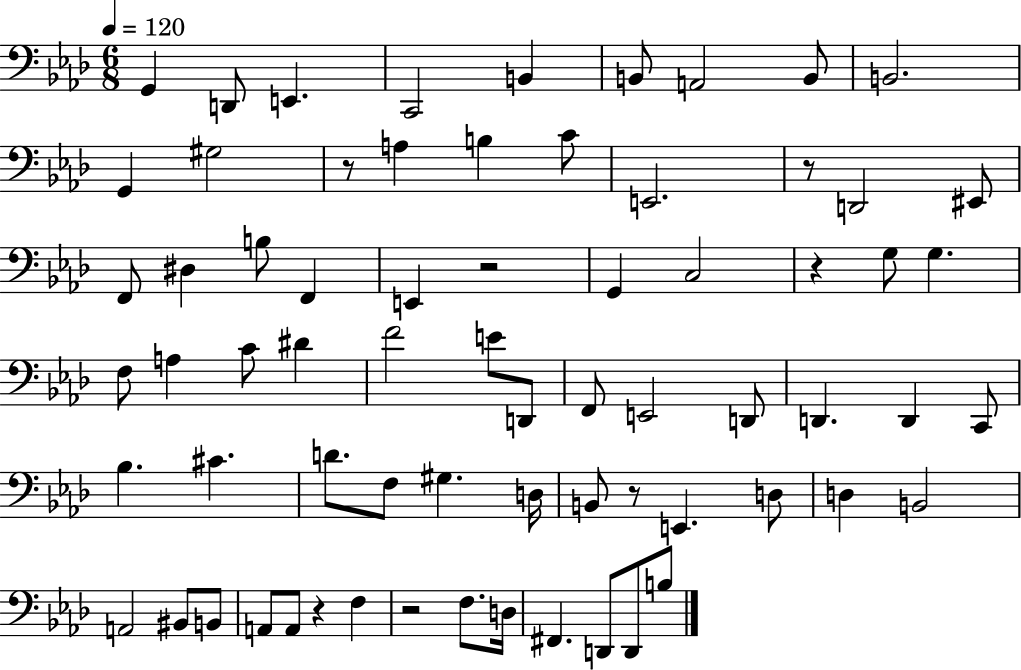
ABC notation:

X:1
T:
M:6/8
L:1/8
Q:1/4=120
K:Ab clef=bass
G,,2 =D,, =E,,3 | C,,4 =B,,2 | =B,, =A,,4 =B,, | =B,,6 |
G,,2 ^G,4 | z =A,2 =B,2 C | =E,,6 | z =D,,4 ^E,, |
F,, ^D,2 =B, F,,2 | =E,,2 z4 | G,,2 C,4 | z2 G, G,3 |
F, =A,2 C ^D2 | F4 =E =D,, | F,, =E,,4 =D,, | =D,,3 =D,,2 C,, |
B,3 ^C3 | =D3/2 F, ^G,3 =D,/2 | =B,, z =E,,3 =D, | =D,2 =B,,4 |
=A,,4 ^B,, =B,, | =A,, =A,, z2 F,2 | z4 F,3/2 =D,/2 | ^F,,3 =D,, =D,, =B, |]